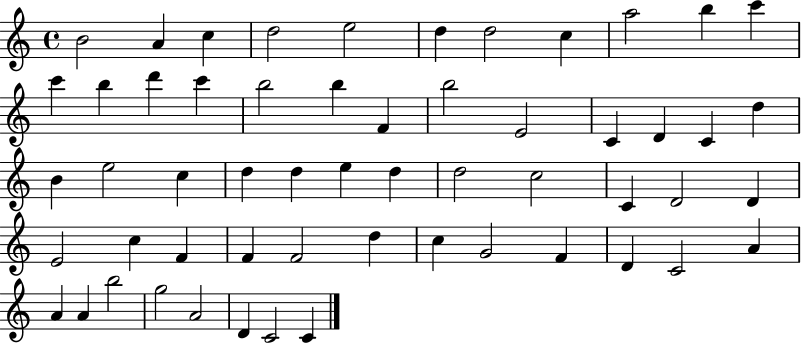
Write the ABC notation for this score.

X:1
T:
M:C
L:1/8
K:C
B4 A2 c2 | d4 e4 | d2 d4 c2 | a4 b2 c'2 |
c'2 b2 d'2 c'2 | b4 b2 F2 | b4 E4 | C2 D2 C2 d2 |
B2 e4 c2 | d2 d2 e2 d2 | d4 c4 | C2 D4 D2 |
E4 c2 F2 | F2 F4 d2 | c2 G4 F2 | D2 C4 A2 |
A2 A2 b4 | g4 A4 | D2 C4 C2 |]